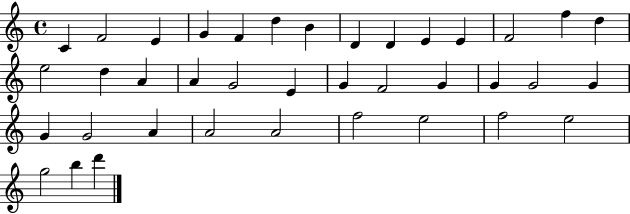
{
  \clef treble
  \time 4/4
  \defaultTimeSignature
  \key c \major
  c'4 f'2 e'4 | g'4 f'4 d''4 b'4 | d'4 d'4 e'4 e'4 | f'2 f''4 d''4 | \break e''2 d''4 a'4 | a'4 g'2 e'4 | g'4 f'2 g'4 | g'4 g'2 g'4 | \break g'4 g'2 a'4 | a'2 a'2 | f''2 e''2 | f''2 e''2 | \break g''2 b''4 d'''4 | \bar "|."
}